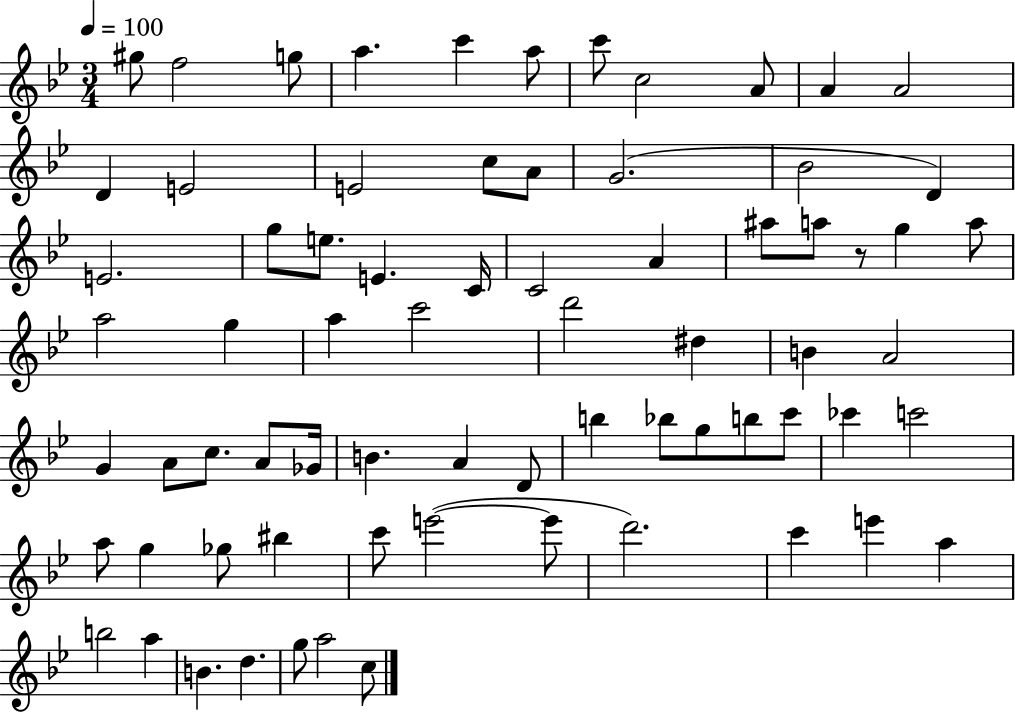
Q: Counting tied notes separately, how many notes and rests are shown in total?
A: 72